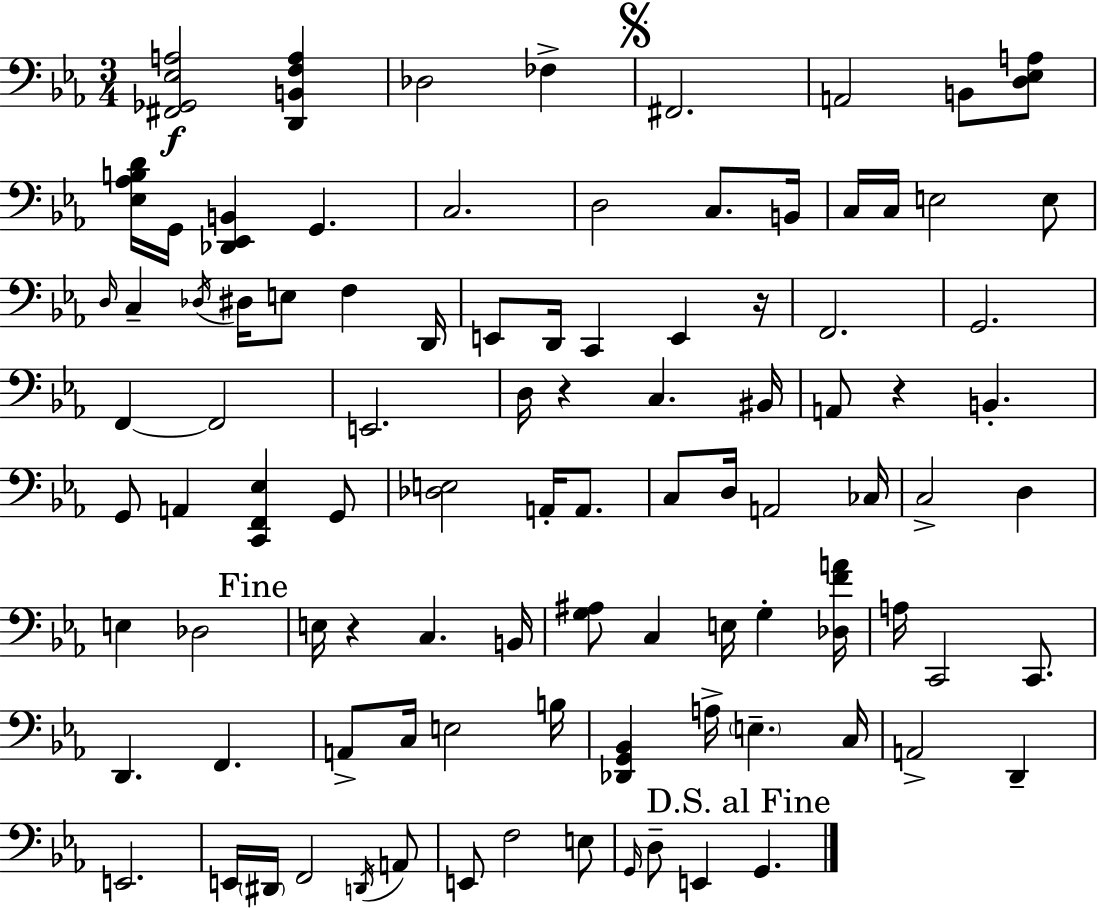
[F#2,Gb2,Eb3,A3]/h [D2,B2,F3,A3]/q Db3/h Fb3/q F#2/h. A2/h B2/e [D3,Eb3,A3]/e [Eb3,Ab3,B3,D4]/s G2/s [Db2,Eb2,B2]/q G2/q. C3/h. D3/h C3/e. B2/s C3/s C3/s E3/h E3/e {D3/s} C3/q {Db3/s} D#3/s E3/e F3/q D2/s E2/e D2/s C2/q E2/q R/s F2/h. G2/h. F2/q F2/h E2/h. D3/s R/q C3/q. B#2/s A2/e R/q B2/q. G2/e A2/q [C2,F2,Eb3]/q G2/e [Db3,E3]/h A2/s A2/e. C3/e D3/s A2/h Cb3/s C3/h D3/q E3/q Db3/h E3/s R/q C3/q. B2/s [G3,A#3]/e C3/q E3/s G3/q [Db3,F4,A4]/s A3/s C2/h C2/e. D2/q. F2/q. A2/e C3/s E3/h B3/s [Db2,G2,Bb2]/q A3/s E3/q. C3/s A2/h D2/q E2/h. E2/s D#2/s F2/h {D2/s} A2/e E2/e F3/h E3/e {G2/s} D3/e E2/q G2/q.